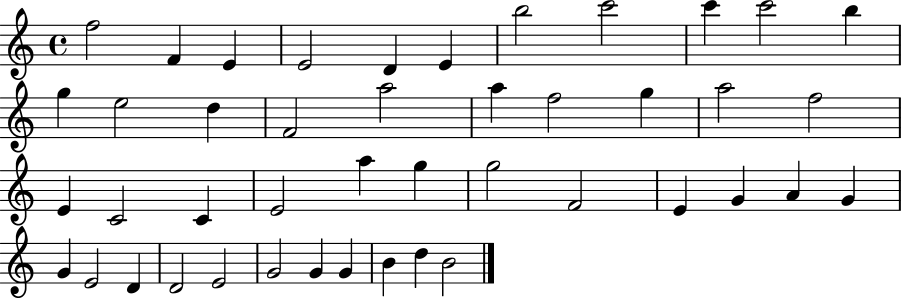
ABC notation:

X:1
T:
M:C
L:1/8
K:C
f4 F2 E2 | E4 D2 E2 | b4 c'4 | c'2 c'4 b2 |
g2 e4 d2 | F4 a4 | a2 f4 g2 | a4 f4 |
E2 C4 C2 | E4 a2 g2 | g4 F4 | E2 G2 A2 G2 |
G2 E4 D2 | D4 E4 | G4 G2 G2 | B2 d2 B4 |]